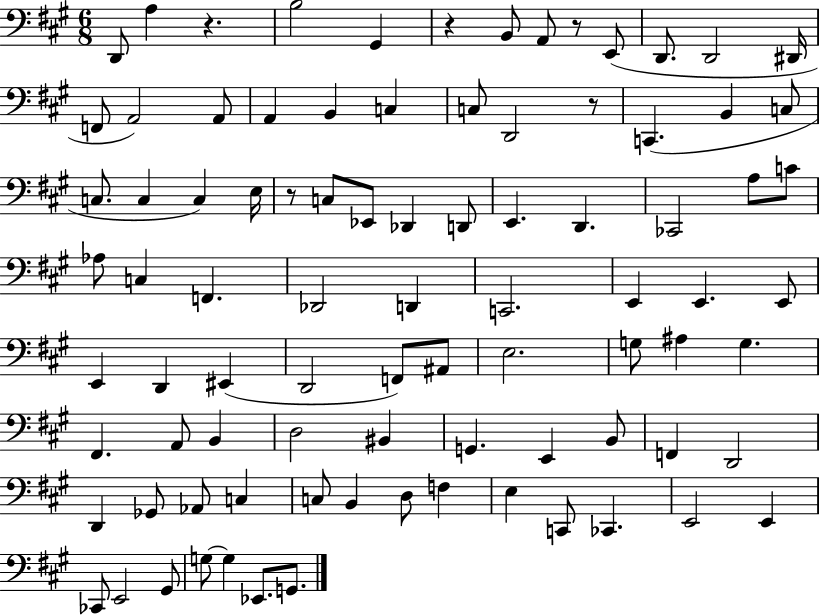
{
  \clef bass
  \numericTimeSignature
  \time 6/8
  \key a \major
  d,8 a4 r4. | b2 gis,4 | r4 b,8 a,8 r8 e,8( | d,8. d,2 dis,16 | \break f,8 a,2) a,8 | a,4 b,4 c4 | c8 d,2 r8 | c,4.( b,4 c8 | \break c8. c4 c4) e16 | r8 c8 ees,8 des,4 d,8 | e,4. d,4. | ces,2 a8 c'8 | \break aes8 c4 f,4. | des,2 d,4 | c,2. | e,4 e,4. e,8 | \break e,4 d,4 eis,4( | d,2 f,8) ais,8 | e2. | g8 ais4 g4. | \break fis,4. a,8 b,4 | d2 bis,4 | g,4. e,4 b,8 | f,4 d,2 | \break d,4 ges,8 aes,8 c4 | c8 b,4 d8 f4 | e4 c,8 ces,4. | e,2 e,4 | \break ces,8 e,2 gis,8 | g8~ g4 ees,8. g,8. | \bar "|."
}